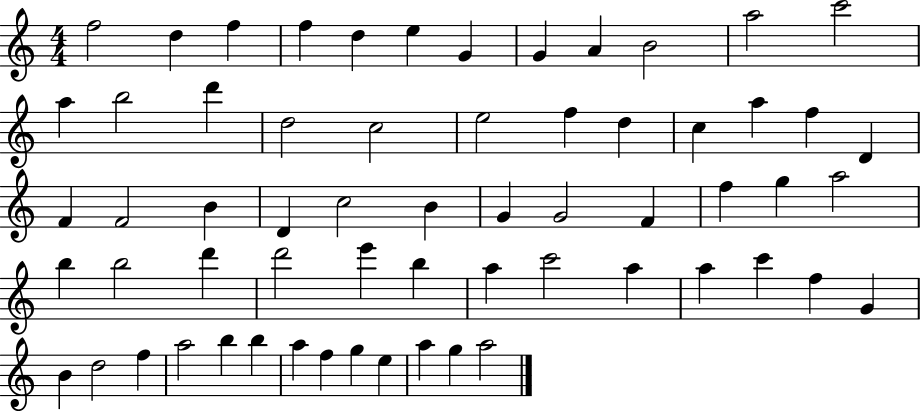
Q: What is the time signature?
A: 4/4